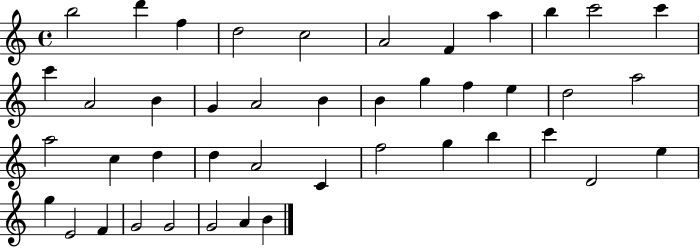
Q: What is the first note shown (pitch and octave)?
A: B5